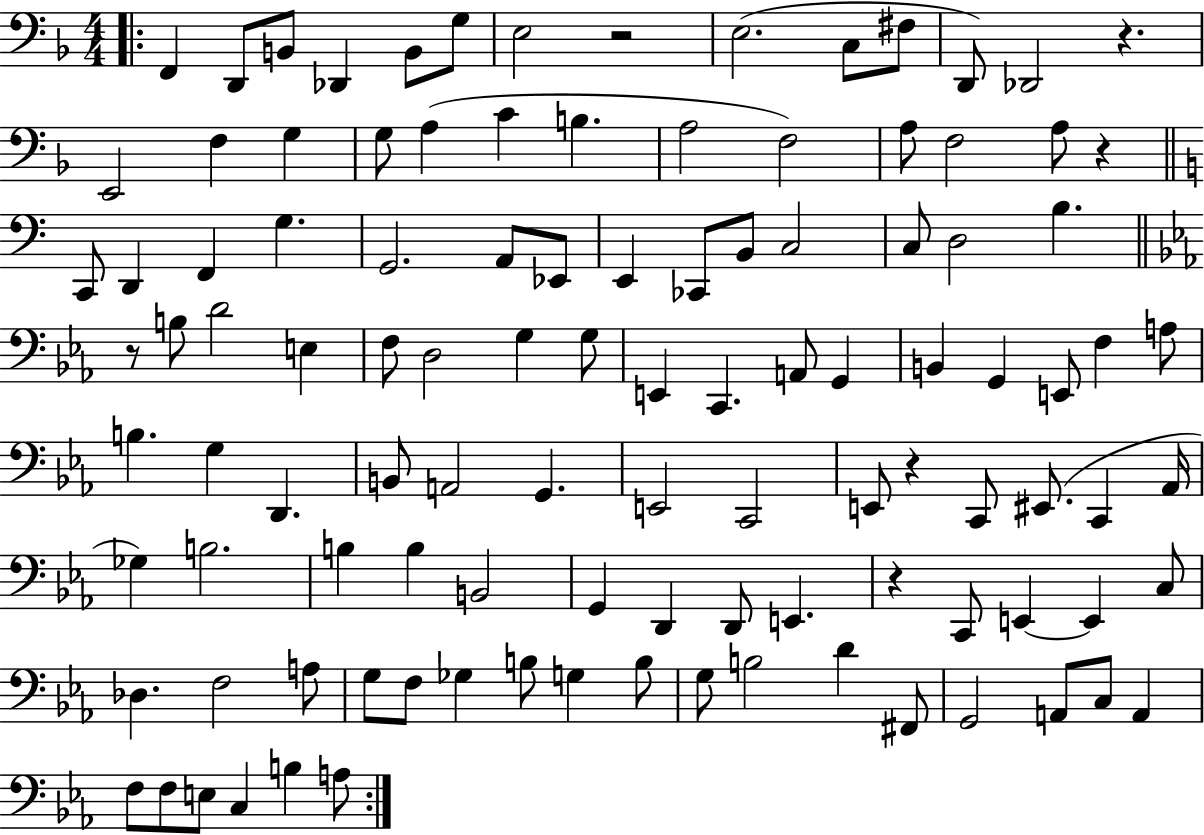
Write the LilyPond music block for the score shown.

{
  \clef bass
  \numericTimeSignature
  \time 4/4
  \key f \major
  \repeat volta 2 { \bar ".|:" f,4 d,8 b,8 des,4 b,8 g8 | e2 r2 | e2.( c8 fis8 | d,8) des,2 r4. | \break e,2 f4 g4 | g8 a4( c'4 b4. | a2 f2) | a8 f2 a8 r4 | \break \bar "||" \break \key a \minor c,8 d,4 f,4 g4. | g,2. a,8 ees,8 | e,4 ces,8 b,8 c2 | c8 d2 b4. | \break \bar "||" \break \key ees \major r8 b8 d'2 e4 | f8 d2 g4 g8 | e,4 c,4. a,8 g,4 | b,4 g,4 e,8 f4 a8 | \break b4. g4 d,4. | b,8 a,2 g,4. | e,2 c,2 | e,8 r4 c,8 eis,8.( c,4 aes,16 | \break ges4) b2. | b4 b4 b,2 | g,4 d,4 d,8 e,4. | r4 c,8 e,4~ e,4 c8 | \break des4. f2 a8 | g8 f8 ges4 b8 g4 b8 | g8 b2 d'4 fis,8 | g,2 a,8 c8 a,4 | \break f8 f8 e8 c4 b4 a8 | }
}